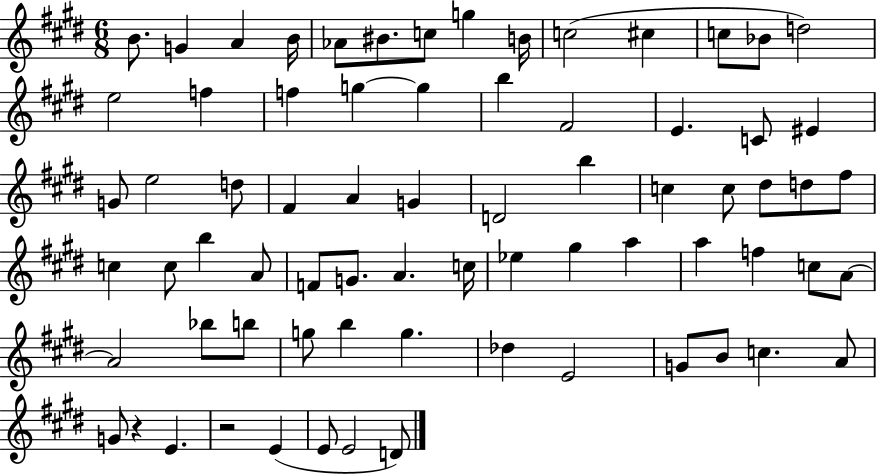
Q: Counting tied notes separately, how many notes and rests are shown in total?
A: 72